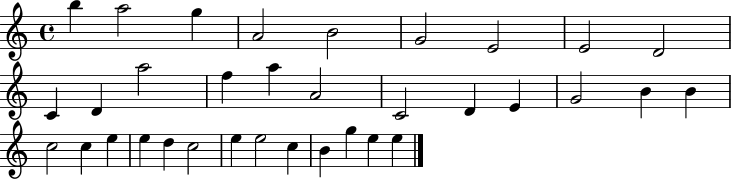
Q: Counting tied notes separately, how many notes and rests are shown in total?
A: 34